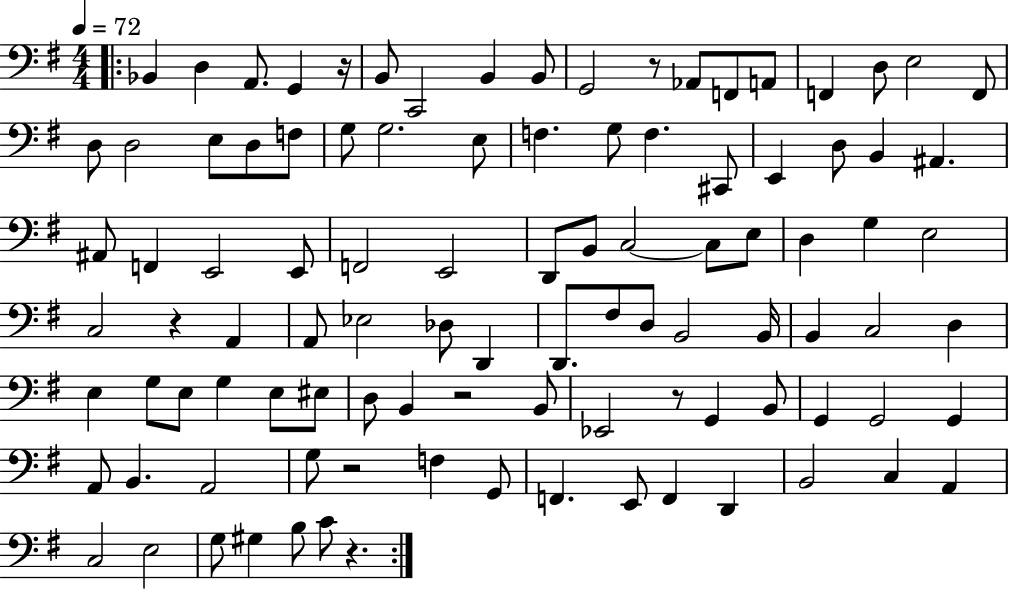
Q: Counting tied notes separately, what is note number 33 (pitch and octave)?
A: A#2